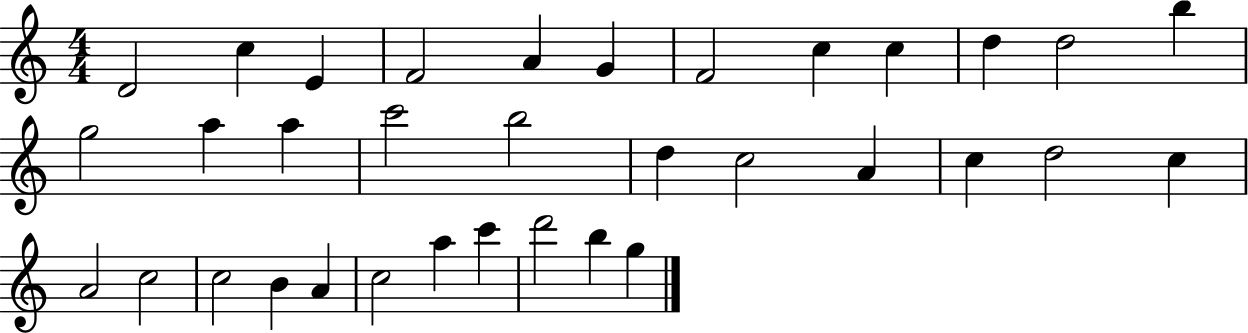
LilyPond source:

{
  \clef treble
  \numericTimeSignature
  \time 4/4
  \key c \major
  d'2 c''4 e'4 | f'2 a'4 g'4 | f'2 c''4 c''4 | d''4 d''2 b''4 | \break g''2 a''4 a''4 | c'''2 b''2 | d''4 c''2 a'4 | c''4 d''2 c''4 | \break a'2 c''2 | c''2 b'4 a'4 | c''2 a''4 c'''4 | d'''2 b''4 g''4 | \break \bar "|."
}